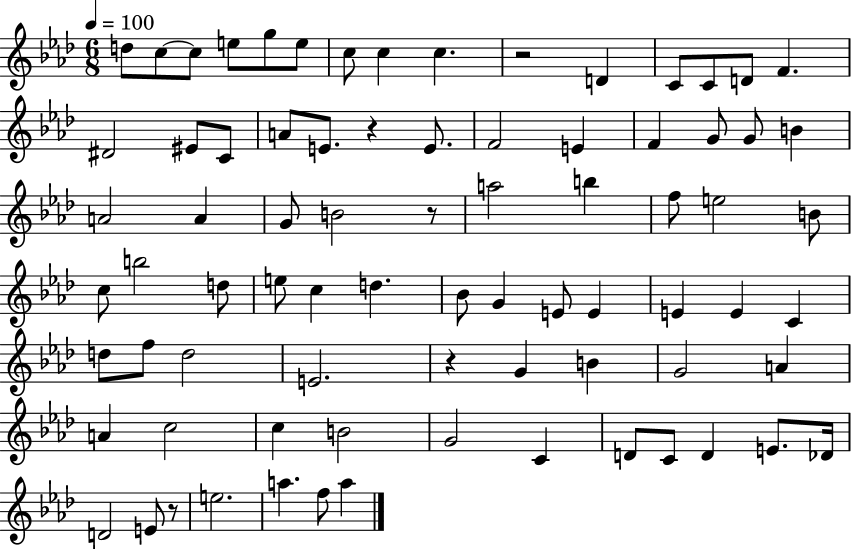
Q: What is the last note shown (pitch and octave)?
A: A5